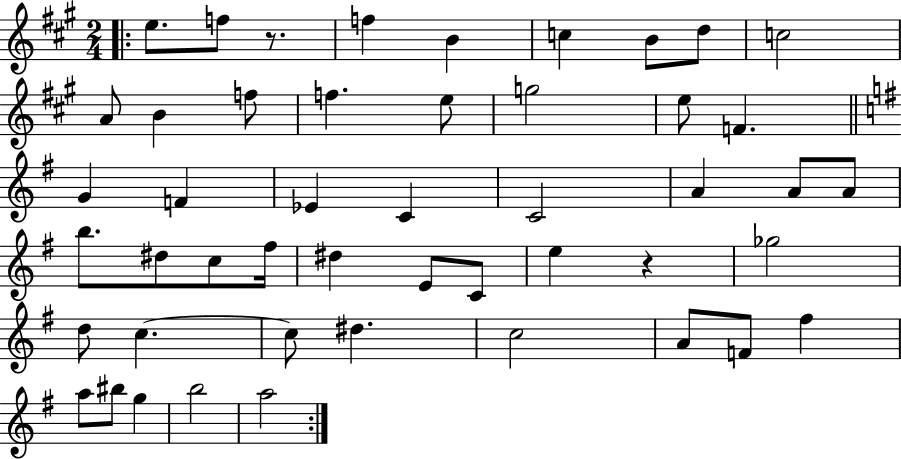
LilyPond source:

{
  \clef treble
  \numericTimeSignature
  \time 2/4
  \key a \major
  \repeat volta 2 { \bar ".|:" e''8. f''8 r8. | f''4 b'4 | c''4 b'8 d''8 | c''2 | \break a'8 b'4 f''8 | f''4. e''8 | g''2 | e''8 f'4. | \break \bar "||" \break \key e \minor g'4 f'4 | ees'4 c'4 | c'2 | a'4 a'8 a'8 | \break b''8. dis''8 c''8 fis''16 | dis''4 e'8 c'8 | e''4 r4 | ges''2 | \break d''8 c''4.~ | c''8 dis''4. | c''2 | a'8 f'8 fis''4 | \break a''8 bis''8 g''4 | b''2 | a''2 | }
}